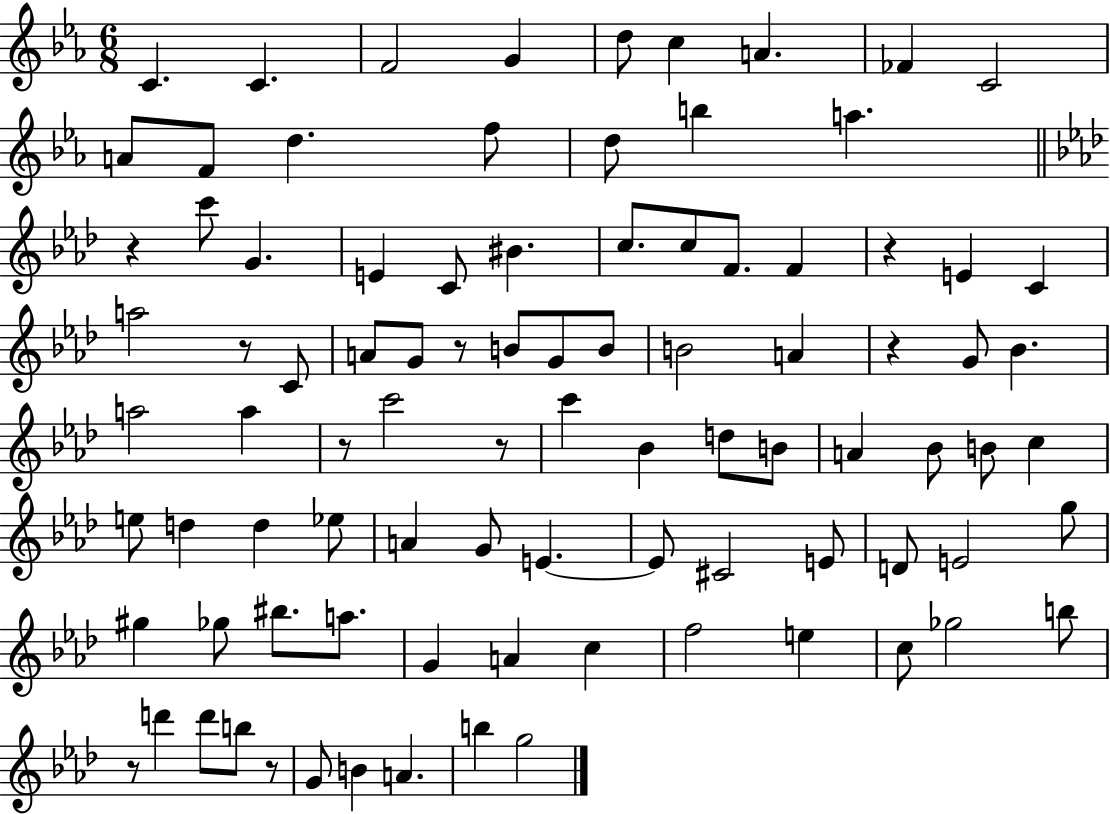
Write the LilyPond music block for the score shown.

{
  \clef treble
  \numericTimeSignature
  \time 6/8
  \key ees \major
  c'4. c'4. | f'2 g'4 | d''8 c''4 a'4. | fes'4 c'2 | \break a'8 f'8 d''4. f''8 | d''8 b''4 a''4. | \bar "||" \break \key aes \major r4 c'''8 g'4. | e'4 c'8 bis'4. | c''8. c''8 f'8. f'4 | r4 e'4 c'4 | \break a''2 r8 c'8 | a'8 g'8 r8 b'8 g'8 b'8 | b'2 a'4 | r4 g'8 bes'4. | \break a''2 a''4 | r8 c'''2 r8 | c'''4 bes'4 d''8 b'8 | a'4 bes'8 b'8 c''4 | \break e''8 d''4 d''4 ees''8 | a'4 g'8 e'4.~ | e'8 cis'2 e'8 | d'8 e'2 g''8 | \break gis''4 ges''8 bis''8. a''8. | g'4 a'4 c''4 | f''2 e''4 | c''8 ges''2 b''8 | \break r8 d'''4 d'''8 b''8 r8 | g'8 b'4 a'4. | b''4 g''2 | \bar "|."
}